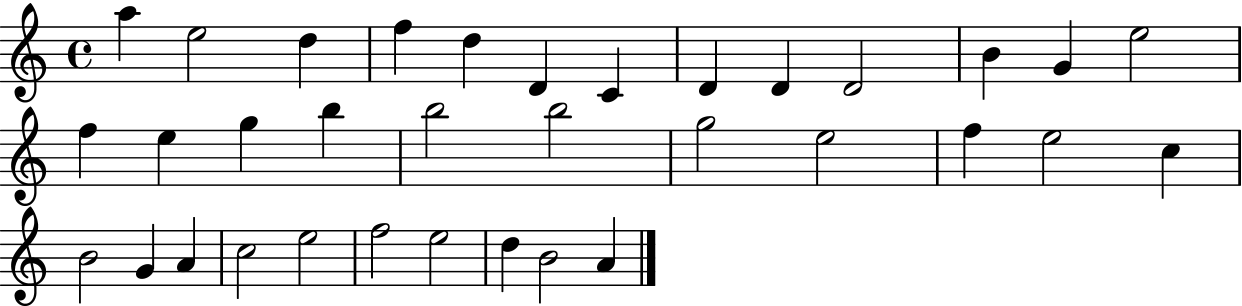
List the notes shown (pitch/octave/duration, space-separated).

A5/q E5/h D5/q F5/q D5/q D4/q C4/q D4/q D4/q D4/h B4/q G4/q E5/h F5/q E5/q G5/q B5/q B5/h B5/h G5/h E5/h F5/q E5/h C5/q B4/h G4/q A4/q C5/h E5/h F5/h E5/h D5/q B4/h A4/q